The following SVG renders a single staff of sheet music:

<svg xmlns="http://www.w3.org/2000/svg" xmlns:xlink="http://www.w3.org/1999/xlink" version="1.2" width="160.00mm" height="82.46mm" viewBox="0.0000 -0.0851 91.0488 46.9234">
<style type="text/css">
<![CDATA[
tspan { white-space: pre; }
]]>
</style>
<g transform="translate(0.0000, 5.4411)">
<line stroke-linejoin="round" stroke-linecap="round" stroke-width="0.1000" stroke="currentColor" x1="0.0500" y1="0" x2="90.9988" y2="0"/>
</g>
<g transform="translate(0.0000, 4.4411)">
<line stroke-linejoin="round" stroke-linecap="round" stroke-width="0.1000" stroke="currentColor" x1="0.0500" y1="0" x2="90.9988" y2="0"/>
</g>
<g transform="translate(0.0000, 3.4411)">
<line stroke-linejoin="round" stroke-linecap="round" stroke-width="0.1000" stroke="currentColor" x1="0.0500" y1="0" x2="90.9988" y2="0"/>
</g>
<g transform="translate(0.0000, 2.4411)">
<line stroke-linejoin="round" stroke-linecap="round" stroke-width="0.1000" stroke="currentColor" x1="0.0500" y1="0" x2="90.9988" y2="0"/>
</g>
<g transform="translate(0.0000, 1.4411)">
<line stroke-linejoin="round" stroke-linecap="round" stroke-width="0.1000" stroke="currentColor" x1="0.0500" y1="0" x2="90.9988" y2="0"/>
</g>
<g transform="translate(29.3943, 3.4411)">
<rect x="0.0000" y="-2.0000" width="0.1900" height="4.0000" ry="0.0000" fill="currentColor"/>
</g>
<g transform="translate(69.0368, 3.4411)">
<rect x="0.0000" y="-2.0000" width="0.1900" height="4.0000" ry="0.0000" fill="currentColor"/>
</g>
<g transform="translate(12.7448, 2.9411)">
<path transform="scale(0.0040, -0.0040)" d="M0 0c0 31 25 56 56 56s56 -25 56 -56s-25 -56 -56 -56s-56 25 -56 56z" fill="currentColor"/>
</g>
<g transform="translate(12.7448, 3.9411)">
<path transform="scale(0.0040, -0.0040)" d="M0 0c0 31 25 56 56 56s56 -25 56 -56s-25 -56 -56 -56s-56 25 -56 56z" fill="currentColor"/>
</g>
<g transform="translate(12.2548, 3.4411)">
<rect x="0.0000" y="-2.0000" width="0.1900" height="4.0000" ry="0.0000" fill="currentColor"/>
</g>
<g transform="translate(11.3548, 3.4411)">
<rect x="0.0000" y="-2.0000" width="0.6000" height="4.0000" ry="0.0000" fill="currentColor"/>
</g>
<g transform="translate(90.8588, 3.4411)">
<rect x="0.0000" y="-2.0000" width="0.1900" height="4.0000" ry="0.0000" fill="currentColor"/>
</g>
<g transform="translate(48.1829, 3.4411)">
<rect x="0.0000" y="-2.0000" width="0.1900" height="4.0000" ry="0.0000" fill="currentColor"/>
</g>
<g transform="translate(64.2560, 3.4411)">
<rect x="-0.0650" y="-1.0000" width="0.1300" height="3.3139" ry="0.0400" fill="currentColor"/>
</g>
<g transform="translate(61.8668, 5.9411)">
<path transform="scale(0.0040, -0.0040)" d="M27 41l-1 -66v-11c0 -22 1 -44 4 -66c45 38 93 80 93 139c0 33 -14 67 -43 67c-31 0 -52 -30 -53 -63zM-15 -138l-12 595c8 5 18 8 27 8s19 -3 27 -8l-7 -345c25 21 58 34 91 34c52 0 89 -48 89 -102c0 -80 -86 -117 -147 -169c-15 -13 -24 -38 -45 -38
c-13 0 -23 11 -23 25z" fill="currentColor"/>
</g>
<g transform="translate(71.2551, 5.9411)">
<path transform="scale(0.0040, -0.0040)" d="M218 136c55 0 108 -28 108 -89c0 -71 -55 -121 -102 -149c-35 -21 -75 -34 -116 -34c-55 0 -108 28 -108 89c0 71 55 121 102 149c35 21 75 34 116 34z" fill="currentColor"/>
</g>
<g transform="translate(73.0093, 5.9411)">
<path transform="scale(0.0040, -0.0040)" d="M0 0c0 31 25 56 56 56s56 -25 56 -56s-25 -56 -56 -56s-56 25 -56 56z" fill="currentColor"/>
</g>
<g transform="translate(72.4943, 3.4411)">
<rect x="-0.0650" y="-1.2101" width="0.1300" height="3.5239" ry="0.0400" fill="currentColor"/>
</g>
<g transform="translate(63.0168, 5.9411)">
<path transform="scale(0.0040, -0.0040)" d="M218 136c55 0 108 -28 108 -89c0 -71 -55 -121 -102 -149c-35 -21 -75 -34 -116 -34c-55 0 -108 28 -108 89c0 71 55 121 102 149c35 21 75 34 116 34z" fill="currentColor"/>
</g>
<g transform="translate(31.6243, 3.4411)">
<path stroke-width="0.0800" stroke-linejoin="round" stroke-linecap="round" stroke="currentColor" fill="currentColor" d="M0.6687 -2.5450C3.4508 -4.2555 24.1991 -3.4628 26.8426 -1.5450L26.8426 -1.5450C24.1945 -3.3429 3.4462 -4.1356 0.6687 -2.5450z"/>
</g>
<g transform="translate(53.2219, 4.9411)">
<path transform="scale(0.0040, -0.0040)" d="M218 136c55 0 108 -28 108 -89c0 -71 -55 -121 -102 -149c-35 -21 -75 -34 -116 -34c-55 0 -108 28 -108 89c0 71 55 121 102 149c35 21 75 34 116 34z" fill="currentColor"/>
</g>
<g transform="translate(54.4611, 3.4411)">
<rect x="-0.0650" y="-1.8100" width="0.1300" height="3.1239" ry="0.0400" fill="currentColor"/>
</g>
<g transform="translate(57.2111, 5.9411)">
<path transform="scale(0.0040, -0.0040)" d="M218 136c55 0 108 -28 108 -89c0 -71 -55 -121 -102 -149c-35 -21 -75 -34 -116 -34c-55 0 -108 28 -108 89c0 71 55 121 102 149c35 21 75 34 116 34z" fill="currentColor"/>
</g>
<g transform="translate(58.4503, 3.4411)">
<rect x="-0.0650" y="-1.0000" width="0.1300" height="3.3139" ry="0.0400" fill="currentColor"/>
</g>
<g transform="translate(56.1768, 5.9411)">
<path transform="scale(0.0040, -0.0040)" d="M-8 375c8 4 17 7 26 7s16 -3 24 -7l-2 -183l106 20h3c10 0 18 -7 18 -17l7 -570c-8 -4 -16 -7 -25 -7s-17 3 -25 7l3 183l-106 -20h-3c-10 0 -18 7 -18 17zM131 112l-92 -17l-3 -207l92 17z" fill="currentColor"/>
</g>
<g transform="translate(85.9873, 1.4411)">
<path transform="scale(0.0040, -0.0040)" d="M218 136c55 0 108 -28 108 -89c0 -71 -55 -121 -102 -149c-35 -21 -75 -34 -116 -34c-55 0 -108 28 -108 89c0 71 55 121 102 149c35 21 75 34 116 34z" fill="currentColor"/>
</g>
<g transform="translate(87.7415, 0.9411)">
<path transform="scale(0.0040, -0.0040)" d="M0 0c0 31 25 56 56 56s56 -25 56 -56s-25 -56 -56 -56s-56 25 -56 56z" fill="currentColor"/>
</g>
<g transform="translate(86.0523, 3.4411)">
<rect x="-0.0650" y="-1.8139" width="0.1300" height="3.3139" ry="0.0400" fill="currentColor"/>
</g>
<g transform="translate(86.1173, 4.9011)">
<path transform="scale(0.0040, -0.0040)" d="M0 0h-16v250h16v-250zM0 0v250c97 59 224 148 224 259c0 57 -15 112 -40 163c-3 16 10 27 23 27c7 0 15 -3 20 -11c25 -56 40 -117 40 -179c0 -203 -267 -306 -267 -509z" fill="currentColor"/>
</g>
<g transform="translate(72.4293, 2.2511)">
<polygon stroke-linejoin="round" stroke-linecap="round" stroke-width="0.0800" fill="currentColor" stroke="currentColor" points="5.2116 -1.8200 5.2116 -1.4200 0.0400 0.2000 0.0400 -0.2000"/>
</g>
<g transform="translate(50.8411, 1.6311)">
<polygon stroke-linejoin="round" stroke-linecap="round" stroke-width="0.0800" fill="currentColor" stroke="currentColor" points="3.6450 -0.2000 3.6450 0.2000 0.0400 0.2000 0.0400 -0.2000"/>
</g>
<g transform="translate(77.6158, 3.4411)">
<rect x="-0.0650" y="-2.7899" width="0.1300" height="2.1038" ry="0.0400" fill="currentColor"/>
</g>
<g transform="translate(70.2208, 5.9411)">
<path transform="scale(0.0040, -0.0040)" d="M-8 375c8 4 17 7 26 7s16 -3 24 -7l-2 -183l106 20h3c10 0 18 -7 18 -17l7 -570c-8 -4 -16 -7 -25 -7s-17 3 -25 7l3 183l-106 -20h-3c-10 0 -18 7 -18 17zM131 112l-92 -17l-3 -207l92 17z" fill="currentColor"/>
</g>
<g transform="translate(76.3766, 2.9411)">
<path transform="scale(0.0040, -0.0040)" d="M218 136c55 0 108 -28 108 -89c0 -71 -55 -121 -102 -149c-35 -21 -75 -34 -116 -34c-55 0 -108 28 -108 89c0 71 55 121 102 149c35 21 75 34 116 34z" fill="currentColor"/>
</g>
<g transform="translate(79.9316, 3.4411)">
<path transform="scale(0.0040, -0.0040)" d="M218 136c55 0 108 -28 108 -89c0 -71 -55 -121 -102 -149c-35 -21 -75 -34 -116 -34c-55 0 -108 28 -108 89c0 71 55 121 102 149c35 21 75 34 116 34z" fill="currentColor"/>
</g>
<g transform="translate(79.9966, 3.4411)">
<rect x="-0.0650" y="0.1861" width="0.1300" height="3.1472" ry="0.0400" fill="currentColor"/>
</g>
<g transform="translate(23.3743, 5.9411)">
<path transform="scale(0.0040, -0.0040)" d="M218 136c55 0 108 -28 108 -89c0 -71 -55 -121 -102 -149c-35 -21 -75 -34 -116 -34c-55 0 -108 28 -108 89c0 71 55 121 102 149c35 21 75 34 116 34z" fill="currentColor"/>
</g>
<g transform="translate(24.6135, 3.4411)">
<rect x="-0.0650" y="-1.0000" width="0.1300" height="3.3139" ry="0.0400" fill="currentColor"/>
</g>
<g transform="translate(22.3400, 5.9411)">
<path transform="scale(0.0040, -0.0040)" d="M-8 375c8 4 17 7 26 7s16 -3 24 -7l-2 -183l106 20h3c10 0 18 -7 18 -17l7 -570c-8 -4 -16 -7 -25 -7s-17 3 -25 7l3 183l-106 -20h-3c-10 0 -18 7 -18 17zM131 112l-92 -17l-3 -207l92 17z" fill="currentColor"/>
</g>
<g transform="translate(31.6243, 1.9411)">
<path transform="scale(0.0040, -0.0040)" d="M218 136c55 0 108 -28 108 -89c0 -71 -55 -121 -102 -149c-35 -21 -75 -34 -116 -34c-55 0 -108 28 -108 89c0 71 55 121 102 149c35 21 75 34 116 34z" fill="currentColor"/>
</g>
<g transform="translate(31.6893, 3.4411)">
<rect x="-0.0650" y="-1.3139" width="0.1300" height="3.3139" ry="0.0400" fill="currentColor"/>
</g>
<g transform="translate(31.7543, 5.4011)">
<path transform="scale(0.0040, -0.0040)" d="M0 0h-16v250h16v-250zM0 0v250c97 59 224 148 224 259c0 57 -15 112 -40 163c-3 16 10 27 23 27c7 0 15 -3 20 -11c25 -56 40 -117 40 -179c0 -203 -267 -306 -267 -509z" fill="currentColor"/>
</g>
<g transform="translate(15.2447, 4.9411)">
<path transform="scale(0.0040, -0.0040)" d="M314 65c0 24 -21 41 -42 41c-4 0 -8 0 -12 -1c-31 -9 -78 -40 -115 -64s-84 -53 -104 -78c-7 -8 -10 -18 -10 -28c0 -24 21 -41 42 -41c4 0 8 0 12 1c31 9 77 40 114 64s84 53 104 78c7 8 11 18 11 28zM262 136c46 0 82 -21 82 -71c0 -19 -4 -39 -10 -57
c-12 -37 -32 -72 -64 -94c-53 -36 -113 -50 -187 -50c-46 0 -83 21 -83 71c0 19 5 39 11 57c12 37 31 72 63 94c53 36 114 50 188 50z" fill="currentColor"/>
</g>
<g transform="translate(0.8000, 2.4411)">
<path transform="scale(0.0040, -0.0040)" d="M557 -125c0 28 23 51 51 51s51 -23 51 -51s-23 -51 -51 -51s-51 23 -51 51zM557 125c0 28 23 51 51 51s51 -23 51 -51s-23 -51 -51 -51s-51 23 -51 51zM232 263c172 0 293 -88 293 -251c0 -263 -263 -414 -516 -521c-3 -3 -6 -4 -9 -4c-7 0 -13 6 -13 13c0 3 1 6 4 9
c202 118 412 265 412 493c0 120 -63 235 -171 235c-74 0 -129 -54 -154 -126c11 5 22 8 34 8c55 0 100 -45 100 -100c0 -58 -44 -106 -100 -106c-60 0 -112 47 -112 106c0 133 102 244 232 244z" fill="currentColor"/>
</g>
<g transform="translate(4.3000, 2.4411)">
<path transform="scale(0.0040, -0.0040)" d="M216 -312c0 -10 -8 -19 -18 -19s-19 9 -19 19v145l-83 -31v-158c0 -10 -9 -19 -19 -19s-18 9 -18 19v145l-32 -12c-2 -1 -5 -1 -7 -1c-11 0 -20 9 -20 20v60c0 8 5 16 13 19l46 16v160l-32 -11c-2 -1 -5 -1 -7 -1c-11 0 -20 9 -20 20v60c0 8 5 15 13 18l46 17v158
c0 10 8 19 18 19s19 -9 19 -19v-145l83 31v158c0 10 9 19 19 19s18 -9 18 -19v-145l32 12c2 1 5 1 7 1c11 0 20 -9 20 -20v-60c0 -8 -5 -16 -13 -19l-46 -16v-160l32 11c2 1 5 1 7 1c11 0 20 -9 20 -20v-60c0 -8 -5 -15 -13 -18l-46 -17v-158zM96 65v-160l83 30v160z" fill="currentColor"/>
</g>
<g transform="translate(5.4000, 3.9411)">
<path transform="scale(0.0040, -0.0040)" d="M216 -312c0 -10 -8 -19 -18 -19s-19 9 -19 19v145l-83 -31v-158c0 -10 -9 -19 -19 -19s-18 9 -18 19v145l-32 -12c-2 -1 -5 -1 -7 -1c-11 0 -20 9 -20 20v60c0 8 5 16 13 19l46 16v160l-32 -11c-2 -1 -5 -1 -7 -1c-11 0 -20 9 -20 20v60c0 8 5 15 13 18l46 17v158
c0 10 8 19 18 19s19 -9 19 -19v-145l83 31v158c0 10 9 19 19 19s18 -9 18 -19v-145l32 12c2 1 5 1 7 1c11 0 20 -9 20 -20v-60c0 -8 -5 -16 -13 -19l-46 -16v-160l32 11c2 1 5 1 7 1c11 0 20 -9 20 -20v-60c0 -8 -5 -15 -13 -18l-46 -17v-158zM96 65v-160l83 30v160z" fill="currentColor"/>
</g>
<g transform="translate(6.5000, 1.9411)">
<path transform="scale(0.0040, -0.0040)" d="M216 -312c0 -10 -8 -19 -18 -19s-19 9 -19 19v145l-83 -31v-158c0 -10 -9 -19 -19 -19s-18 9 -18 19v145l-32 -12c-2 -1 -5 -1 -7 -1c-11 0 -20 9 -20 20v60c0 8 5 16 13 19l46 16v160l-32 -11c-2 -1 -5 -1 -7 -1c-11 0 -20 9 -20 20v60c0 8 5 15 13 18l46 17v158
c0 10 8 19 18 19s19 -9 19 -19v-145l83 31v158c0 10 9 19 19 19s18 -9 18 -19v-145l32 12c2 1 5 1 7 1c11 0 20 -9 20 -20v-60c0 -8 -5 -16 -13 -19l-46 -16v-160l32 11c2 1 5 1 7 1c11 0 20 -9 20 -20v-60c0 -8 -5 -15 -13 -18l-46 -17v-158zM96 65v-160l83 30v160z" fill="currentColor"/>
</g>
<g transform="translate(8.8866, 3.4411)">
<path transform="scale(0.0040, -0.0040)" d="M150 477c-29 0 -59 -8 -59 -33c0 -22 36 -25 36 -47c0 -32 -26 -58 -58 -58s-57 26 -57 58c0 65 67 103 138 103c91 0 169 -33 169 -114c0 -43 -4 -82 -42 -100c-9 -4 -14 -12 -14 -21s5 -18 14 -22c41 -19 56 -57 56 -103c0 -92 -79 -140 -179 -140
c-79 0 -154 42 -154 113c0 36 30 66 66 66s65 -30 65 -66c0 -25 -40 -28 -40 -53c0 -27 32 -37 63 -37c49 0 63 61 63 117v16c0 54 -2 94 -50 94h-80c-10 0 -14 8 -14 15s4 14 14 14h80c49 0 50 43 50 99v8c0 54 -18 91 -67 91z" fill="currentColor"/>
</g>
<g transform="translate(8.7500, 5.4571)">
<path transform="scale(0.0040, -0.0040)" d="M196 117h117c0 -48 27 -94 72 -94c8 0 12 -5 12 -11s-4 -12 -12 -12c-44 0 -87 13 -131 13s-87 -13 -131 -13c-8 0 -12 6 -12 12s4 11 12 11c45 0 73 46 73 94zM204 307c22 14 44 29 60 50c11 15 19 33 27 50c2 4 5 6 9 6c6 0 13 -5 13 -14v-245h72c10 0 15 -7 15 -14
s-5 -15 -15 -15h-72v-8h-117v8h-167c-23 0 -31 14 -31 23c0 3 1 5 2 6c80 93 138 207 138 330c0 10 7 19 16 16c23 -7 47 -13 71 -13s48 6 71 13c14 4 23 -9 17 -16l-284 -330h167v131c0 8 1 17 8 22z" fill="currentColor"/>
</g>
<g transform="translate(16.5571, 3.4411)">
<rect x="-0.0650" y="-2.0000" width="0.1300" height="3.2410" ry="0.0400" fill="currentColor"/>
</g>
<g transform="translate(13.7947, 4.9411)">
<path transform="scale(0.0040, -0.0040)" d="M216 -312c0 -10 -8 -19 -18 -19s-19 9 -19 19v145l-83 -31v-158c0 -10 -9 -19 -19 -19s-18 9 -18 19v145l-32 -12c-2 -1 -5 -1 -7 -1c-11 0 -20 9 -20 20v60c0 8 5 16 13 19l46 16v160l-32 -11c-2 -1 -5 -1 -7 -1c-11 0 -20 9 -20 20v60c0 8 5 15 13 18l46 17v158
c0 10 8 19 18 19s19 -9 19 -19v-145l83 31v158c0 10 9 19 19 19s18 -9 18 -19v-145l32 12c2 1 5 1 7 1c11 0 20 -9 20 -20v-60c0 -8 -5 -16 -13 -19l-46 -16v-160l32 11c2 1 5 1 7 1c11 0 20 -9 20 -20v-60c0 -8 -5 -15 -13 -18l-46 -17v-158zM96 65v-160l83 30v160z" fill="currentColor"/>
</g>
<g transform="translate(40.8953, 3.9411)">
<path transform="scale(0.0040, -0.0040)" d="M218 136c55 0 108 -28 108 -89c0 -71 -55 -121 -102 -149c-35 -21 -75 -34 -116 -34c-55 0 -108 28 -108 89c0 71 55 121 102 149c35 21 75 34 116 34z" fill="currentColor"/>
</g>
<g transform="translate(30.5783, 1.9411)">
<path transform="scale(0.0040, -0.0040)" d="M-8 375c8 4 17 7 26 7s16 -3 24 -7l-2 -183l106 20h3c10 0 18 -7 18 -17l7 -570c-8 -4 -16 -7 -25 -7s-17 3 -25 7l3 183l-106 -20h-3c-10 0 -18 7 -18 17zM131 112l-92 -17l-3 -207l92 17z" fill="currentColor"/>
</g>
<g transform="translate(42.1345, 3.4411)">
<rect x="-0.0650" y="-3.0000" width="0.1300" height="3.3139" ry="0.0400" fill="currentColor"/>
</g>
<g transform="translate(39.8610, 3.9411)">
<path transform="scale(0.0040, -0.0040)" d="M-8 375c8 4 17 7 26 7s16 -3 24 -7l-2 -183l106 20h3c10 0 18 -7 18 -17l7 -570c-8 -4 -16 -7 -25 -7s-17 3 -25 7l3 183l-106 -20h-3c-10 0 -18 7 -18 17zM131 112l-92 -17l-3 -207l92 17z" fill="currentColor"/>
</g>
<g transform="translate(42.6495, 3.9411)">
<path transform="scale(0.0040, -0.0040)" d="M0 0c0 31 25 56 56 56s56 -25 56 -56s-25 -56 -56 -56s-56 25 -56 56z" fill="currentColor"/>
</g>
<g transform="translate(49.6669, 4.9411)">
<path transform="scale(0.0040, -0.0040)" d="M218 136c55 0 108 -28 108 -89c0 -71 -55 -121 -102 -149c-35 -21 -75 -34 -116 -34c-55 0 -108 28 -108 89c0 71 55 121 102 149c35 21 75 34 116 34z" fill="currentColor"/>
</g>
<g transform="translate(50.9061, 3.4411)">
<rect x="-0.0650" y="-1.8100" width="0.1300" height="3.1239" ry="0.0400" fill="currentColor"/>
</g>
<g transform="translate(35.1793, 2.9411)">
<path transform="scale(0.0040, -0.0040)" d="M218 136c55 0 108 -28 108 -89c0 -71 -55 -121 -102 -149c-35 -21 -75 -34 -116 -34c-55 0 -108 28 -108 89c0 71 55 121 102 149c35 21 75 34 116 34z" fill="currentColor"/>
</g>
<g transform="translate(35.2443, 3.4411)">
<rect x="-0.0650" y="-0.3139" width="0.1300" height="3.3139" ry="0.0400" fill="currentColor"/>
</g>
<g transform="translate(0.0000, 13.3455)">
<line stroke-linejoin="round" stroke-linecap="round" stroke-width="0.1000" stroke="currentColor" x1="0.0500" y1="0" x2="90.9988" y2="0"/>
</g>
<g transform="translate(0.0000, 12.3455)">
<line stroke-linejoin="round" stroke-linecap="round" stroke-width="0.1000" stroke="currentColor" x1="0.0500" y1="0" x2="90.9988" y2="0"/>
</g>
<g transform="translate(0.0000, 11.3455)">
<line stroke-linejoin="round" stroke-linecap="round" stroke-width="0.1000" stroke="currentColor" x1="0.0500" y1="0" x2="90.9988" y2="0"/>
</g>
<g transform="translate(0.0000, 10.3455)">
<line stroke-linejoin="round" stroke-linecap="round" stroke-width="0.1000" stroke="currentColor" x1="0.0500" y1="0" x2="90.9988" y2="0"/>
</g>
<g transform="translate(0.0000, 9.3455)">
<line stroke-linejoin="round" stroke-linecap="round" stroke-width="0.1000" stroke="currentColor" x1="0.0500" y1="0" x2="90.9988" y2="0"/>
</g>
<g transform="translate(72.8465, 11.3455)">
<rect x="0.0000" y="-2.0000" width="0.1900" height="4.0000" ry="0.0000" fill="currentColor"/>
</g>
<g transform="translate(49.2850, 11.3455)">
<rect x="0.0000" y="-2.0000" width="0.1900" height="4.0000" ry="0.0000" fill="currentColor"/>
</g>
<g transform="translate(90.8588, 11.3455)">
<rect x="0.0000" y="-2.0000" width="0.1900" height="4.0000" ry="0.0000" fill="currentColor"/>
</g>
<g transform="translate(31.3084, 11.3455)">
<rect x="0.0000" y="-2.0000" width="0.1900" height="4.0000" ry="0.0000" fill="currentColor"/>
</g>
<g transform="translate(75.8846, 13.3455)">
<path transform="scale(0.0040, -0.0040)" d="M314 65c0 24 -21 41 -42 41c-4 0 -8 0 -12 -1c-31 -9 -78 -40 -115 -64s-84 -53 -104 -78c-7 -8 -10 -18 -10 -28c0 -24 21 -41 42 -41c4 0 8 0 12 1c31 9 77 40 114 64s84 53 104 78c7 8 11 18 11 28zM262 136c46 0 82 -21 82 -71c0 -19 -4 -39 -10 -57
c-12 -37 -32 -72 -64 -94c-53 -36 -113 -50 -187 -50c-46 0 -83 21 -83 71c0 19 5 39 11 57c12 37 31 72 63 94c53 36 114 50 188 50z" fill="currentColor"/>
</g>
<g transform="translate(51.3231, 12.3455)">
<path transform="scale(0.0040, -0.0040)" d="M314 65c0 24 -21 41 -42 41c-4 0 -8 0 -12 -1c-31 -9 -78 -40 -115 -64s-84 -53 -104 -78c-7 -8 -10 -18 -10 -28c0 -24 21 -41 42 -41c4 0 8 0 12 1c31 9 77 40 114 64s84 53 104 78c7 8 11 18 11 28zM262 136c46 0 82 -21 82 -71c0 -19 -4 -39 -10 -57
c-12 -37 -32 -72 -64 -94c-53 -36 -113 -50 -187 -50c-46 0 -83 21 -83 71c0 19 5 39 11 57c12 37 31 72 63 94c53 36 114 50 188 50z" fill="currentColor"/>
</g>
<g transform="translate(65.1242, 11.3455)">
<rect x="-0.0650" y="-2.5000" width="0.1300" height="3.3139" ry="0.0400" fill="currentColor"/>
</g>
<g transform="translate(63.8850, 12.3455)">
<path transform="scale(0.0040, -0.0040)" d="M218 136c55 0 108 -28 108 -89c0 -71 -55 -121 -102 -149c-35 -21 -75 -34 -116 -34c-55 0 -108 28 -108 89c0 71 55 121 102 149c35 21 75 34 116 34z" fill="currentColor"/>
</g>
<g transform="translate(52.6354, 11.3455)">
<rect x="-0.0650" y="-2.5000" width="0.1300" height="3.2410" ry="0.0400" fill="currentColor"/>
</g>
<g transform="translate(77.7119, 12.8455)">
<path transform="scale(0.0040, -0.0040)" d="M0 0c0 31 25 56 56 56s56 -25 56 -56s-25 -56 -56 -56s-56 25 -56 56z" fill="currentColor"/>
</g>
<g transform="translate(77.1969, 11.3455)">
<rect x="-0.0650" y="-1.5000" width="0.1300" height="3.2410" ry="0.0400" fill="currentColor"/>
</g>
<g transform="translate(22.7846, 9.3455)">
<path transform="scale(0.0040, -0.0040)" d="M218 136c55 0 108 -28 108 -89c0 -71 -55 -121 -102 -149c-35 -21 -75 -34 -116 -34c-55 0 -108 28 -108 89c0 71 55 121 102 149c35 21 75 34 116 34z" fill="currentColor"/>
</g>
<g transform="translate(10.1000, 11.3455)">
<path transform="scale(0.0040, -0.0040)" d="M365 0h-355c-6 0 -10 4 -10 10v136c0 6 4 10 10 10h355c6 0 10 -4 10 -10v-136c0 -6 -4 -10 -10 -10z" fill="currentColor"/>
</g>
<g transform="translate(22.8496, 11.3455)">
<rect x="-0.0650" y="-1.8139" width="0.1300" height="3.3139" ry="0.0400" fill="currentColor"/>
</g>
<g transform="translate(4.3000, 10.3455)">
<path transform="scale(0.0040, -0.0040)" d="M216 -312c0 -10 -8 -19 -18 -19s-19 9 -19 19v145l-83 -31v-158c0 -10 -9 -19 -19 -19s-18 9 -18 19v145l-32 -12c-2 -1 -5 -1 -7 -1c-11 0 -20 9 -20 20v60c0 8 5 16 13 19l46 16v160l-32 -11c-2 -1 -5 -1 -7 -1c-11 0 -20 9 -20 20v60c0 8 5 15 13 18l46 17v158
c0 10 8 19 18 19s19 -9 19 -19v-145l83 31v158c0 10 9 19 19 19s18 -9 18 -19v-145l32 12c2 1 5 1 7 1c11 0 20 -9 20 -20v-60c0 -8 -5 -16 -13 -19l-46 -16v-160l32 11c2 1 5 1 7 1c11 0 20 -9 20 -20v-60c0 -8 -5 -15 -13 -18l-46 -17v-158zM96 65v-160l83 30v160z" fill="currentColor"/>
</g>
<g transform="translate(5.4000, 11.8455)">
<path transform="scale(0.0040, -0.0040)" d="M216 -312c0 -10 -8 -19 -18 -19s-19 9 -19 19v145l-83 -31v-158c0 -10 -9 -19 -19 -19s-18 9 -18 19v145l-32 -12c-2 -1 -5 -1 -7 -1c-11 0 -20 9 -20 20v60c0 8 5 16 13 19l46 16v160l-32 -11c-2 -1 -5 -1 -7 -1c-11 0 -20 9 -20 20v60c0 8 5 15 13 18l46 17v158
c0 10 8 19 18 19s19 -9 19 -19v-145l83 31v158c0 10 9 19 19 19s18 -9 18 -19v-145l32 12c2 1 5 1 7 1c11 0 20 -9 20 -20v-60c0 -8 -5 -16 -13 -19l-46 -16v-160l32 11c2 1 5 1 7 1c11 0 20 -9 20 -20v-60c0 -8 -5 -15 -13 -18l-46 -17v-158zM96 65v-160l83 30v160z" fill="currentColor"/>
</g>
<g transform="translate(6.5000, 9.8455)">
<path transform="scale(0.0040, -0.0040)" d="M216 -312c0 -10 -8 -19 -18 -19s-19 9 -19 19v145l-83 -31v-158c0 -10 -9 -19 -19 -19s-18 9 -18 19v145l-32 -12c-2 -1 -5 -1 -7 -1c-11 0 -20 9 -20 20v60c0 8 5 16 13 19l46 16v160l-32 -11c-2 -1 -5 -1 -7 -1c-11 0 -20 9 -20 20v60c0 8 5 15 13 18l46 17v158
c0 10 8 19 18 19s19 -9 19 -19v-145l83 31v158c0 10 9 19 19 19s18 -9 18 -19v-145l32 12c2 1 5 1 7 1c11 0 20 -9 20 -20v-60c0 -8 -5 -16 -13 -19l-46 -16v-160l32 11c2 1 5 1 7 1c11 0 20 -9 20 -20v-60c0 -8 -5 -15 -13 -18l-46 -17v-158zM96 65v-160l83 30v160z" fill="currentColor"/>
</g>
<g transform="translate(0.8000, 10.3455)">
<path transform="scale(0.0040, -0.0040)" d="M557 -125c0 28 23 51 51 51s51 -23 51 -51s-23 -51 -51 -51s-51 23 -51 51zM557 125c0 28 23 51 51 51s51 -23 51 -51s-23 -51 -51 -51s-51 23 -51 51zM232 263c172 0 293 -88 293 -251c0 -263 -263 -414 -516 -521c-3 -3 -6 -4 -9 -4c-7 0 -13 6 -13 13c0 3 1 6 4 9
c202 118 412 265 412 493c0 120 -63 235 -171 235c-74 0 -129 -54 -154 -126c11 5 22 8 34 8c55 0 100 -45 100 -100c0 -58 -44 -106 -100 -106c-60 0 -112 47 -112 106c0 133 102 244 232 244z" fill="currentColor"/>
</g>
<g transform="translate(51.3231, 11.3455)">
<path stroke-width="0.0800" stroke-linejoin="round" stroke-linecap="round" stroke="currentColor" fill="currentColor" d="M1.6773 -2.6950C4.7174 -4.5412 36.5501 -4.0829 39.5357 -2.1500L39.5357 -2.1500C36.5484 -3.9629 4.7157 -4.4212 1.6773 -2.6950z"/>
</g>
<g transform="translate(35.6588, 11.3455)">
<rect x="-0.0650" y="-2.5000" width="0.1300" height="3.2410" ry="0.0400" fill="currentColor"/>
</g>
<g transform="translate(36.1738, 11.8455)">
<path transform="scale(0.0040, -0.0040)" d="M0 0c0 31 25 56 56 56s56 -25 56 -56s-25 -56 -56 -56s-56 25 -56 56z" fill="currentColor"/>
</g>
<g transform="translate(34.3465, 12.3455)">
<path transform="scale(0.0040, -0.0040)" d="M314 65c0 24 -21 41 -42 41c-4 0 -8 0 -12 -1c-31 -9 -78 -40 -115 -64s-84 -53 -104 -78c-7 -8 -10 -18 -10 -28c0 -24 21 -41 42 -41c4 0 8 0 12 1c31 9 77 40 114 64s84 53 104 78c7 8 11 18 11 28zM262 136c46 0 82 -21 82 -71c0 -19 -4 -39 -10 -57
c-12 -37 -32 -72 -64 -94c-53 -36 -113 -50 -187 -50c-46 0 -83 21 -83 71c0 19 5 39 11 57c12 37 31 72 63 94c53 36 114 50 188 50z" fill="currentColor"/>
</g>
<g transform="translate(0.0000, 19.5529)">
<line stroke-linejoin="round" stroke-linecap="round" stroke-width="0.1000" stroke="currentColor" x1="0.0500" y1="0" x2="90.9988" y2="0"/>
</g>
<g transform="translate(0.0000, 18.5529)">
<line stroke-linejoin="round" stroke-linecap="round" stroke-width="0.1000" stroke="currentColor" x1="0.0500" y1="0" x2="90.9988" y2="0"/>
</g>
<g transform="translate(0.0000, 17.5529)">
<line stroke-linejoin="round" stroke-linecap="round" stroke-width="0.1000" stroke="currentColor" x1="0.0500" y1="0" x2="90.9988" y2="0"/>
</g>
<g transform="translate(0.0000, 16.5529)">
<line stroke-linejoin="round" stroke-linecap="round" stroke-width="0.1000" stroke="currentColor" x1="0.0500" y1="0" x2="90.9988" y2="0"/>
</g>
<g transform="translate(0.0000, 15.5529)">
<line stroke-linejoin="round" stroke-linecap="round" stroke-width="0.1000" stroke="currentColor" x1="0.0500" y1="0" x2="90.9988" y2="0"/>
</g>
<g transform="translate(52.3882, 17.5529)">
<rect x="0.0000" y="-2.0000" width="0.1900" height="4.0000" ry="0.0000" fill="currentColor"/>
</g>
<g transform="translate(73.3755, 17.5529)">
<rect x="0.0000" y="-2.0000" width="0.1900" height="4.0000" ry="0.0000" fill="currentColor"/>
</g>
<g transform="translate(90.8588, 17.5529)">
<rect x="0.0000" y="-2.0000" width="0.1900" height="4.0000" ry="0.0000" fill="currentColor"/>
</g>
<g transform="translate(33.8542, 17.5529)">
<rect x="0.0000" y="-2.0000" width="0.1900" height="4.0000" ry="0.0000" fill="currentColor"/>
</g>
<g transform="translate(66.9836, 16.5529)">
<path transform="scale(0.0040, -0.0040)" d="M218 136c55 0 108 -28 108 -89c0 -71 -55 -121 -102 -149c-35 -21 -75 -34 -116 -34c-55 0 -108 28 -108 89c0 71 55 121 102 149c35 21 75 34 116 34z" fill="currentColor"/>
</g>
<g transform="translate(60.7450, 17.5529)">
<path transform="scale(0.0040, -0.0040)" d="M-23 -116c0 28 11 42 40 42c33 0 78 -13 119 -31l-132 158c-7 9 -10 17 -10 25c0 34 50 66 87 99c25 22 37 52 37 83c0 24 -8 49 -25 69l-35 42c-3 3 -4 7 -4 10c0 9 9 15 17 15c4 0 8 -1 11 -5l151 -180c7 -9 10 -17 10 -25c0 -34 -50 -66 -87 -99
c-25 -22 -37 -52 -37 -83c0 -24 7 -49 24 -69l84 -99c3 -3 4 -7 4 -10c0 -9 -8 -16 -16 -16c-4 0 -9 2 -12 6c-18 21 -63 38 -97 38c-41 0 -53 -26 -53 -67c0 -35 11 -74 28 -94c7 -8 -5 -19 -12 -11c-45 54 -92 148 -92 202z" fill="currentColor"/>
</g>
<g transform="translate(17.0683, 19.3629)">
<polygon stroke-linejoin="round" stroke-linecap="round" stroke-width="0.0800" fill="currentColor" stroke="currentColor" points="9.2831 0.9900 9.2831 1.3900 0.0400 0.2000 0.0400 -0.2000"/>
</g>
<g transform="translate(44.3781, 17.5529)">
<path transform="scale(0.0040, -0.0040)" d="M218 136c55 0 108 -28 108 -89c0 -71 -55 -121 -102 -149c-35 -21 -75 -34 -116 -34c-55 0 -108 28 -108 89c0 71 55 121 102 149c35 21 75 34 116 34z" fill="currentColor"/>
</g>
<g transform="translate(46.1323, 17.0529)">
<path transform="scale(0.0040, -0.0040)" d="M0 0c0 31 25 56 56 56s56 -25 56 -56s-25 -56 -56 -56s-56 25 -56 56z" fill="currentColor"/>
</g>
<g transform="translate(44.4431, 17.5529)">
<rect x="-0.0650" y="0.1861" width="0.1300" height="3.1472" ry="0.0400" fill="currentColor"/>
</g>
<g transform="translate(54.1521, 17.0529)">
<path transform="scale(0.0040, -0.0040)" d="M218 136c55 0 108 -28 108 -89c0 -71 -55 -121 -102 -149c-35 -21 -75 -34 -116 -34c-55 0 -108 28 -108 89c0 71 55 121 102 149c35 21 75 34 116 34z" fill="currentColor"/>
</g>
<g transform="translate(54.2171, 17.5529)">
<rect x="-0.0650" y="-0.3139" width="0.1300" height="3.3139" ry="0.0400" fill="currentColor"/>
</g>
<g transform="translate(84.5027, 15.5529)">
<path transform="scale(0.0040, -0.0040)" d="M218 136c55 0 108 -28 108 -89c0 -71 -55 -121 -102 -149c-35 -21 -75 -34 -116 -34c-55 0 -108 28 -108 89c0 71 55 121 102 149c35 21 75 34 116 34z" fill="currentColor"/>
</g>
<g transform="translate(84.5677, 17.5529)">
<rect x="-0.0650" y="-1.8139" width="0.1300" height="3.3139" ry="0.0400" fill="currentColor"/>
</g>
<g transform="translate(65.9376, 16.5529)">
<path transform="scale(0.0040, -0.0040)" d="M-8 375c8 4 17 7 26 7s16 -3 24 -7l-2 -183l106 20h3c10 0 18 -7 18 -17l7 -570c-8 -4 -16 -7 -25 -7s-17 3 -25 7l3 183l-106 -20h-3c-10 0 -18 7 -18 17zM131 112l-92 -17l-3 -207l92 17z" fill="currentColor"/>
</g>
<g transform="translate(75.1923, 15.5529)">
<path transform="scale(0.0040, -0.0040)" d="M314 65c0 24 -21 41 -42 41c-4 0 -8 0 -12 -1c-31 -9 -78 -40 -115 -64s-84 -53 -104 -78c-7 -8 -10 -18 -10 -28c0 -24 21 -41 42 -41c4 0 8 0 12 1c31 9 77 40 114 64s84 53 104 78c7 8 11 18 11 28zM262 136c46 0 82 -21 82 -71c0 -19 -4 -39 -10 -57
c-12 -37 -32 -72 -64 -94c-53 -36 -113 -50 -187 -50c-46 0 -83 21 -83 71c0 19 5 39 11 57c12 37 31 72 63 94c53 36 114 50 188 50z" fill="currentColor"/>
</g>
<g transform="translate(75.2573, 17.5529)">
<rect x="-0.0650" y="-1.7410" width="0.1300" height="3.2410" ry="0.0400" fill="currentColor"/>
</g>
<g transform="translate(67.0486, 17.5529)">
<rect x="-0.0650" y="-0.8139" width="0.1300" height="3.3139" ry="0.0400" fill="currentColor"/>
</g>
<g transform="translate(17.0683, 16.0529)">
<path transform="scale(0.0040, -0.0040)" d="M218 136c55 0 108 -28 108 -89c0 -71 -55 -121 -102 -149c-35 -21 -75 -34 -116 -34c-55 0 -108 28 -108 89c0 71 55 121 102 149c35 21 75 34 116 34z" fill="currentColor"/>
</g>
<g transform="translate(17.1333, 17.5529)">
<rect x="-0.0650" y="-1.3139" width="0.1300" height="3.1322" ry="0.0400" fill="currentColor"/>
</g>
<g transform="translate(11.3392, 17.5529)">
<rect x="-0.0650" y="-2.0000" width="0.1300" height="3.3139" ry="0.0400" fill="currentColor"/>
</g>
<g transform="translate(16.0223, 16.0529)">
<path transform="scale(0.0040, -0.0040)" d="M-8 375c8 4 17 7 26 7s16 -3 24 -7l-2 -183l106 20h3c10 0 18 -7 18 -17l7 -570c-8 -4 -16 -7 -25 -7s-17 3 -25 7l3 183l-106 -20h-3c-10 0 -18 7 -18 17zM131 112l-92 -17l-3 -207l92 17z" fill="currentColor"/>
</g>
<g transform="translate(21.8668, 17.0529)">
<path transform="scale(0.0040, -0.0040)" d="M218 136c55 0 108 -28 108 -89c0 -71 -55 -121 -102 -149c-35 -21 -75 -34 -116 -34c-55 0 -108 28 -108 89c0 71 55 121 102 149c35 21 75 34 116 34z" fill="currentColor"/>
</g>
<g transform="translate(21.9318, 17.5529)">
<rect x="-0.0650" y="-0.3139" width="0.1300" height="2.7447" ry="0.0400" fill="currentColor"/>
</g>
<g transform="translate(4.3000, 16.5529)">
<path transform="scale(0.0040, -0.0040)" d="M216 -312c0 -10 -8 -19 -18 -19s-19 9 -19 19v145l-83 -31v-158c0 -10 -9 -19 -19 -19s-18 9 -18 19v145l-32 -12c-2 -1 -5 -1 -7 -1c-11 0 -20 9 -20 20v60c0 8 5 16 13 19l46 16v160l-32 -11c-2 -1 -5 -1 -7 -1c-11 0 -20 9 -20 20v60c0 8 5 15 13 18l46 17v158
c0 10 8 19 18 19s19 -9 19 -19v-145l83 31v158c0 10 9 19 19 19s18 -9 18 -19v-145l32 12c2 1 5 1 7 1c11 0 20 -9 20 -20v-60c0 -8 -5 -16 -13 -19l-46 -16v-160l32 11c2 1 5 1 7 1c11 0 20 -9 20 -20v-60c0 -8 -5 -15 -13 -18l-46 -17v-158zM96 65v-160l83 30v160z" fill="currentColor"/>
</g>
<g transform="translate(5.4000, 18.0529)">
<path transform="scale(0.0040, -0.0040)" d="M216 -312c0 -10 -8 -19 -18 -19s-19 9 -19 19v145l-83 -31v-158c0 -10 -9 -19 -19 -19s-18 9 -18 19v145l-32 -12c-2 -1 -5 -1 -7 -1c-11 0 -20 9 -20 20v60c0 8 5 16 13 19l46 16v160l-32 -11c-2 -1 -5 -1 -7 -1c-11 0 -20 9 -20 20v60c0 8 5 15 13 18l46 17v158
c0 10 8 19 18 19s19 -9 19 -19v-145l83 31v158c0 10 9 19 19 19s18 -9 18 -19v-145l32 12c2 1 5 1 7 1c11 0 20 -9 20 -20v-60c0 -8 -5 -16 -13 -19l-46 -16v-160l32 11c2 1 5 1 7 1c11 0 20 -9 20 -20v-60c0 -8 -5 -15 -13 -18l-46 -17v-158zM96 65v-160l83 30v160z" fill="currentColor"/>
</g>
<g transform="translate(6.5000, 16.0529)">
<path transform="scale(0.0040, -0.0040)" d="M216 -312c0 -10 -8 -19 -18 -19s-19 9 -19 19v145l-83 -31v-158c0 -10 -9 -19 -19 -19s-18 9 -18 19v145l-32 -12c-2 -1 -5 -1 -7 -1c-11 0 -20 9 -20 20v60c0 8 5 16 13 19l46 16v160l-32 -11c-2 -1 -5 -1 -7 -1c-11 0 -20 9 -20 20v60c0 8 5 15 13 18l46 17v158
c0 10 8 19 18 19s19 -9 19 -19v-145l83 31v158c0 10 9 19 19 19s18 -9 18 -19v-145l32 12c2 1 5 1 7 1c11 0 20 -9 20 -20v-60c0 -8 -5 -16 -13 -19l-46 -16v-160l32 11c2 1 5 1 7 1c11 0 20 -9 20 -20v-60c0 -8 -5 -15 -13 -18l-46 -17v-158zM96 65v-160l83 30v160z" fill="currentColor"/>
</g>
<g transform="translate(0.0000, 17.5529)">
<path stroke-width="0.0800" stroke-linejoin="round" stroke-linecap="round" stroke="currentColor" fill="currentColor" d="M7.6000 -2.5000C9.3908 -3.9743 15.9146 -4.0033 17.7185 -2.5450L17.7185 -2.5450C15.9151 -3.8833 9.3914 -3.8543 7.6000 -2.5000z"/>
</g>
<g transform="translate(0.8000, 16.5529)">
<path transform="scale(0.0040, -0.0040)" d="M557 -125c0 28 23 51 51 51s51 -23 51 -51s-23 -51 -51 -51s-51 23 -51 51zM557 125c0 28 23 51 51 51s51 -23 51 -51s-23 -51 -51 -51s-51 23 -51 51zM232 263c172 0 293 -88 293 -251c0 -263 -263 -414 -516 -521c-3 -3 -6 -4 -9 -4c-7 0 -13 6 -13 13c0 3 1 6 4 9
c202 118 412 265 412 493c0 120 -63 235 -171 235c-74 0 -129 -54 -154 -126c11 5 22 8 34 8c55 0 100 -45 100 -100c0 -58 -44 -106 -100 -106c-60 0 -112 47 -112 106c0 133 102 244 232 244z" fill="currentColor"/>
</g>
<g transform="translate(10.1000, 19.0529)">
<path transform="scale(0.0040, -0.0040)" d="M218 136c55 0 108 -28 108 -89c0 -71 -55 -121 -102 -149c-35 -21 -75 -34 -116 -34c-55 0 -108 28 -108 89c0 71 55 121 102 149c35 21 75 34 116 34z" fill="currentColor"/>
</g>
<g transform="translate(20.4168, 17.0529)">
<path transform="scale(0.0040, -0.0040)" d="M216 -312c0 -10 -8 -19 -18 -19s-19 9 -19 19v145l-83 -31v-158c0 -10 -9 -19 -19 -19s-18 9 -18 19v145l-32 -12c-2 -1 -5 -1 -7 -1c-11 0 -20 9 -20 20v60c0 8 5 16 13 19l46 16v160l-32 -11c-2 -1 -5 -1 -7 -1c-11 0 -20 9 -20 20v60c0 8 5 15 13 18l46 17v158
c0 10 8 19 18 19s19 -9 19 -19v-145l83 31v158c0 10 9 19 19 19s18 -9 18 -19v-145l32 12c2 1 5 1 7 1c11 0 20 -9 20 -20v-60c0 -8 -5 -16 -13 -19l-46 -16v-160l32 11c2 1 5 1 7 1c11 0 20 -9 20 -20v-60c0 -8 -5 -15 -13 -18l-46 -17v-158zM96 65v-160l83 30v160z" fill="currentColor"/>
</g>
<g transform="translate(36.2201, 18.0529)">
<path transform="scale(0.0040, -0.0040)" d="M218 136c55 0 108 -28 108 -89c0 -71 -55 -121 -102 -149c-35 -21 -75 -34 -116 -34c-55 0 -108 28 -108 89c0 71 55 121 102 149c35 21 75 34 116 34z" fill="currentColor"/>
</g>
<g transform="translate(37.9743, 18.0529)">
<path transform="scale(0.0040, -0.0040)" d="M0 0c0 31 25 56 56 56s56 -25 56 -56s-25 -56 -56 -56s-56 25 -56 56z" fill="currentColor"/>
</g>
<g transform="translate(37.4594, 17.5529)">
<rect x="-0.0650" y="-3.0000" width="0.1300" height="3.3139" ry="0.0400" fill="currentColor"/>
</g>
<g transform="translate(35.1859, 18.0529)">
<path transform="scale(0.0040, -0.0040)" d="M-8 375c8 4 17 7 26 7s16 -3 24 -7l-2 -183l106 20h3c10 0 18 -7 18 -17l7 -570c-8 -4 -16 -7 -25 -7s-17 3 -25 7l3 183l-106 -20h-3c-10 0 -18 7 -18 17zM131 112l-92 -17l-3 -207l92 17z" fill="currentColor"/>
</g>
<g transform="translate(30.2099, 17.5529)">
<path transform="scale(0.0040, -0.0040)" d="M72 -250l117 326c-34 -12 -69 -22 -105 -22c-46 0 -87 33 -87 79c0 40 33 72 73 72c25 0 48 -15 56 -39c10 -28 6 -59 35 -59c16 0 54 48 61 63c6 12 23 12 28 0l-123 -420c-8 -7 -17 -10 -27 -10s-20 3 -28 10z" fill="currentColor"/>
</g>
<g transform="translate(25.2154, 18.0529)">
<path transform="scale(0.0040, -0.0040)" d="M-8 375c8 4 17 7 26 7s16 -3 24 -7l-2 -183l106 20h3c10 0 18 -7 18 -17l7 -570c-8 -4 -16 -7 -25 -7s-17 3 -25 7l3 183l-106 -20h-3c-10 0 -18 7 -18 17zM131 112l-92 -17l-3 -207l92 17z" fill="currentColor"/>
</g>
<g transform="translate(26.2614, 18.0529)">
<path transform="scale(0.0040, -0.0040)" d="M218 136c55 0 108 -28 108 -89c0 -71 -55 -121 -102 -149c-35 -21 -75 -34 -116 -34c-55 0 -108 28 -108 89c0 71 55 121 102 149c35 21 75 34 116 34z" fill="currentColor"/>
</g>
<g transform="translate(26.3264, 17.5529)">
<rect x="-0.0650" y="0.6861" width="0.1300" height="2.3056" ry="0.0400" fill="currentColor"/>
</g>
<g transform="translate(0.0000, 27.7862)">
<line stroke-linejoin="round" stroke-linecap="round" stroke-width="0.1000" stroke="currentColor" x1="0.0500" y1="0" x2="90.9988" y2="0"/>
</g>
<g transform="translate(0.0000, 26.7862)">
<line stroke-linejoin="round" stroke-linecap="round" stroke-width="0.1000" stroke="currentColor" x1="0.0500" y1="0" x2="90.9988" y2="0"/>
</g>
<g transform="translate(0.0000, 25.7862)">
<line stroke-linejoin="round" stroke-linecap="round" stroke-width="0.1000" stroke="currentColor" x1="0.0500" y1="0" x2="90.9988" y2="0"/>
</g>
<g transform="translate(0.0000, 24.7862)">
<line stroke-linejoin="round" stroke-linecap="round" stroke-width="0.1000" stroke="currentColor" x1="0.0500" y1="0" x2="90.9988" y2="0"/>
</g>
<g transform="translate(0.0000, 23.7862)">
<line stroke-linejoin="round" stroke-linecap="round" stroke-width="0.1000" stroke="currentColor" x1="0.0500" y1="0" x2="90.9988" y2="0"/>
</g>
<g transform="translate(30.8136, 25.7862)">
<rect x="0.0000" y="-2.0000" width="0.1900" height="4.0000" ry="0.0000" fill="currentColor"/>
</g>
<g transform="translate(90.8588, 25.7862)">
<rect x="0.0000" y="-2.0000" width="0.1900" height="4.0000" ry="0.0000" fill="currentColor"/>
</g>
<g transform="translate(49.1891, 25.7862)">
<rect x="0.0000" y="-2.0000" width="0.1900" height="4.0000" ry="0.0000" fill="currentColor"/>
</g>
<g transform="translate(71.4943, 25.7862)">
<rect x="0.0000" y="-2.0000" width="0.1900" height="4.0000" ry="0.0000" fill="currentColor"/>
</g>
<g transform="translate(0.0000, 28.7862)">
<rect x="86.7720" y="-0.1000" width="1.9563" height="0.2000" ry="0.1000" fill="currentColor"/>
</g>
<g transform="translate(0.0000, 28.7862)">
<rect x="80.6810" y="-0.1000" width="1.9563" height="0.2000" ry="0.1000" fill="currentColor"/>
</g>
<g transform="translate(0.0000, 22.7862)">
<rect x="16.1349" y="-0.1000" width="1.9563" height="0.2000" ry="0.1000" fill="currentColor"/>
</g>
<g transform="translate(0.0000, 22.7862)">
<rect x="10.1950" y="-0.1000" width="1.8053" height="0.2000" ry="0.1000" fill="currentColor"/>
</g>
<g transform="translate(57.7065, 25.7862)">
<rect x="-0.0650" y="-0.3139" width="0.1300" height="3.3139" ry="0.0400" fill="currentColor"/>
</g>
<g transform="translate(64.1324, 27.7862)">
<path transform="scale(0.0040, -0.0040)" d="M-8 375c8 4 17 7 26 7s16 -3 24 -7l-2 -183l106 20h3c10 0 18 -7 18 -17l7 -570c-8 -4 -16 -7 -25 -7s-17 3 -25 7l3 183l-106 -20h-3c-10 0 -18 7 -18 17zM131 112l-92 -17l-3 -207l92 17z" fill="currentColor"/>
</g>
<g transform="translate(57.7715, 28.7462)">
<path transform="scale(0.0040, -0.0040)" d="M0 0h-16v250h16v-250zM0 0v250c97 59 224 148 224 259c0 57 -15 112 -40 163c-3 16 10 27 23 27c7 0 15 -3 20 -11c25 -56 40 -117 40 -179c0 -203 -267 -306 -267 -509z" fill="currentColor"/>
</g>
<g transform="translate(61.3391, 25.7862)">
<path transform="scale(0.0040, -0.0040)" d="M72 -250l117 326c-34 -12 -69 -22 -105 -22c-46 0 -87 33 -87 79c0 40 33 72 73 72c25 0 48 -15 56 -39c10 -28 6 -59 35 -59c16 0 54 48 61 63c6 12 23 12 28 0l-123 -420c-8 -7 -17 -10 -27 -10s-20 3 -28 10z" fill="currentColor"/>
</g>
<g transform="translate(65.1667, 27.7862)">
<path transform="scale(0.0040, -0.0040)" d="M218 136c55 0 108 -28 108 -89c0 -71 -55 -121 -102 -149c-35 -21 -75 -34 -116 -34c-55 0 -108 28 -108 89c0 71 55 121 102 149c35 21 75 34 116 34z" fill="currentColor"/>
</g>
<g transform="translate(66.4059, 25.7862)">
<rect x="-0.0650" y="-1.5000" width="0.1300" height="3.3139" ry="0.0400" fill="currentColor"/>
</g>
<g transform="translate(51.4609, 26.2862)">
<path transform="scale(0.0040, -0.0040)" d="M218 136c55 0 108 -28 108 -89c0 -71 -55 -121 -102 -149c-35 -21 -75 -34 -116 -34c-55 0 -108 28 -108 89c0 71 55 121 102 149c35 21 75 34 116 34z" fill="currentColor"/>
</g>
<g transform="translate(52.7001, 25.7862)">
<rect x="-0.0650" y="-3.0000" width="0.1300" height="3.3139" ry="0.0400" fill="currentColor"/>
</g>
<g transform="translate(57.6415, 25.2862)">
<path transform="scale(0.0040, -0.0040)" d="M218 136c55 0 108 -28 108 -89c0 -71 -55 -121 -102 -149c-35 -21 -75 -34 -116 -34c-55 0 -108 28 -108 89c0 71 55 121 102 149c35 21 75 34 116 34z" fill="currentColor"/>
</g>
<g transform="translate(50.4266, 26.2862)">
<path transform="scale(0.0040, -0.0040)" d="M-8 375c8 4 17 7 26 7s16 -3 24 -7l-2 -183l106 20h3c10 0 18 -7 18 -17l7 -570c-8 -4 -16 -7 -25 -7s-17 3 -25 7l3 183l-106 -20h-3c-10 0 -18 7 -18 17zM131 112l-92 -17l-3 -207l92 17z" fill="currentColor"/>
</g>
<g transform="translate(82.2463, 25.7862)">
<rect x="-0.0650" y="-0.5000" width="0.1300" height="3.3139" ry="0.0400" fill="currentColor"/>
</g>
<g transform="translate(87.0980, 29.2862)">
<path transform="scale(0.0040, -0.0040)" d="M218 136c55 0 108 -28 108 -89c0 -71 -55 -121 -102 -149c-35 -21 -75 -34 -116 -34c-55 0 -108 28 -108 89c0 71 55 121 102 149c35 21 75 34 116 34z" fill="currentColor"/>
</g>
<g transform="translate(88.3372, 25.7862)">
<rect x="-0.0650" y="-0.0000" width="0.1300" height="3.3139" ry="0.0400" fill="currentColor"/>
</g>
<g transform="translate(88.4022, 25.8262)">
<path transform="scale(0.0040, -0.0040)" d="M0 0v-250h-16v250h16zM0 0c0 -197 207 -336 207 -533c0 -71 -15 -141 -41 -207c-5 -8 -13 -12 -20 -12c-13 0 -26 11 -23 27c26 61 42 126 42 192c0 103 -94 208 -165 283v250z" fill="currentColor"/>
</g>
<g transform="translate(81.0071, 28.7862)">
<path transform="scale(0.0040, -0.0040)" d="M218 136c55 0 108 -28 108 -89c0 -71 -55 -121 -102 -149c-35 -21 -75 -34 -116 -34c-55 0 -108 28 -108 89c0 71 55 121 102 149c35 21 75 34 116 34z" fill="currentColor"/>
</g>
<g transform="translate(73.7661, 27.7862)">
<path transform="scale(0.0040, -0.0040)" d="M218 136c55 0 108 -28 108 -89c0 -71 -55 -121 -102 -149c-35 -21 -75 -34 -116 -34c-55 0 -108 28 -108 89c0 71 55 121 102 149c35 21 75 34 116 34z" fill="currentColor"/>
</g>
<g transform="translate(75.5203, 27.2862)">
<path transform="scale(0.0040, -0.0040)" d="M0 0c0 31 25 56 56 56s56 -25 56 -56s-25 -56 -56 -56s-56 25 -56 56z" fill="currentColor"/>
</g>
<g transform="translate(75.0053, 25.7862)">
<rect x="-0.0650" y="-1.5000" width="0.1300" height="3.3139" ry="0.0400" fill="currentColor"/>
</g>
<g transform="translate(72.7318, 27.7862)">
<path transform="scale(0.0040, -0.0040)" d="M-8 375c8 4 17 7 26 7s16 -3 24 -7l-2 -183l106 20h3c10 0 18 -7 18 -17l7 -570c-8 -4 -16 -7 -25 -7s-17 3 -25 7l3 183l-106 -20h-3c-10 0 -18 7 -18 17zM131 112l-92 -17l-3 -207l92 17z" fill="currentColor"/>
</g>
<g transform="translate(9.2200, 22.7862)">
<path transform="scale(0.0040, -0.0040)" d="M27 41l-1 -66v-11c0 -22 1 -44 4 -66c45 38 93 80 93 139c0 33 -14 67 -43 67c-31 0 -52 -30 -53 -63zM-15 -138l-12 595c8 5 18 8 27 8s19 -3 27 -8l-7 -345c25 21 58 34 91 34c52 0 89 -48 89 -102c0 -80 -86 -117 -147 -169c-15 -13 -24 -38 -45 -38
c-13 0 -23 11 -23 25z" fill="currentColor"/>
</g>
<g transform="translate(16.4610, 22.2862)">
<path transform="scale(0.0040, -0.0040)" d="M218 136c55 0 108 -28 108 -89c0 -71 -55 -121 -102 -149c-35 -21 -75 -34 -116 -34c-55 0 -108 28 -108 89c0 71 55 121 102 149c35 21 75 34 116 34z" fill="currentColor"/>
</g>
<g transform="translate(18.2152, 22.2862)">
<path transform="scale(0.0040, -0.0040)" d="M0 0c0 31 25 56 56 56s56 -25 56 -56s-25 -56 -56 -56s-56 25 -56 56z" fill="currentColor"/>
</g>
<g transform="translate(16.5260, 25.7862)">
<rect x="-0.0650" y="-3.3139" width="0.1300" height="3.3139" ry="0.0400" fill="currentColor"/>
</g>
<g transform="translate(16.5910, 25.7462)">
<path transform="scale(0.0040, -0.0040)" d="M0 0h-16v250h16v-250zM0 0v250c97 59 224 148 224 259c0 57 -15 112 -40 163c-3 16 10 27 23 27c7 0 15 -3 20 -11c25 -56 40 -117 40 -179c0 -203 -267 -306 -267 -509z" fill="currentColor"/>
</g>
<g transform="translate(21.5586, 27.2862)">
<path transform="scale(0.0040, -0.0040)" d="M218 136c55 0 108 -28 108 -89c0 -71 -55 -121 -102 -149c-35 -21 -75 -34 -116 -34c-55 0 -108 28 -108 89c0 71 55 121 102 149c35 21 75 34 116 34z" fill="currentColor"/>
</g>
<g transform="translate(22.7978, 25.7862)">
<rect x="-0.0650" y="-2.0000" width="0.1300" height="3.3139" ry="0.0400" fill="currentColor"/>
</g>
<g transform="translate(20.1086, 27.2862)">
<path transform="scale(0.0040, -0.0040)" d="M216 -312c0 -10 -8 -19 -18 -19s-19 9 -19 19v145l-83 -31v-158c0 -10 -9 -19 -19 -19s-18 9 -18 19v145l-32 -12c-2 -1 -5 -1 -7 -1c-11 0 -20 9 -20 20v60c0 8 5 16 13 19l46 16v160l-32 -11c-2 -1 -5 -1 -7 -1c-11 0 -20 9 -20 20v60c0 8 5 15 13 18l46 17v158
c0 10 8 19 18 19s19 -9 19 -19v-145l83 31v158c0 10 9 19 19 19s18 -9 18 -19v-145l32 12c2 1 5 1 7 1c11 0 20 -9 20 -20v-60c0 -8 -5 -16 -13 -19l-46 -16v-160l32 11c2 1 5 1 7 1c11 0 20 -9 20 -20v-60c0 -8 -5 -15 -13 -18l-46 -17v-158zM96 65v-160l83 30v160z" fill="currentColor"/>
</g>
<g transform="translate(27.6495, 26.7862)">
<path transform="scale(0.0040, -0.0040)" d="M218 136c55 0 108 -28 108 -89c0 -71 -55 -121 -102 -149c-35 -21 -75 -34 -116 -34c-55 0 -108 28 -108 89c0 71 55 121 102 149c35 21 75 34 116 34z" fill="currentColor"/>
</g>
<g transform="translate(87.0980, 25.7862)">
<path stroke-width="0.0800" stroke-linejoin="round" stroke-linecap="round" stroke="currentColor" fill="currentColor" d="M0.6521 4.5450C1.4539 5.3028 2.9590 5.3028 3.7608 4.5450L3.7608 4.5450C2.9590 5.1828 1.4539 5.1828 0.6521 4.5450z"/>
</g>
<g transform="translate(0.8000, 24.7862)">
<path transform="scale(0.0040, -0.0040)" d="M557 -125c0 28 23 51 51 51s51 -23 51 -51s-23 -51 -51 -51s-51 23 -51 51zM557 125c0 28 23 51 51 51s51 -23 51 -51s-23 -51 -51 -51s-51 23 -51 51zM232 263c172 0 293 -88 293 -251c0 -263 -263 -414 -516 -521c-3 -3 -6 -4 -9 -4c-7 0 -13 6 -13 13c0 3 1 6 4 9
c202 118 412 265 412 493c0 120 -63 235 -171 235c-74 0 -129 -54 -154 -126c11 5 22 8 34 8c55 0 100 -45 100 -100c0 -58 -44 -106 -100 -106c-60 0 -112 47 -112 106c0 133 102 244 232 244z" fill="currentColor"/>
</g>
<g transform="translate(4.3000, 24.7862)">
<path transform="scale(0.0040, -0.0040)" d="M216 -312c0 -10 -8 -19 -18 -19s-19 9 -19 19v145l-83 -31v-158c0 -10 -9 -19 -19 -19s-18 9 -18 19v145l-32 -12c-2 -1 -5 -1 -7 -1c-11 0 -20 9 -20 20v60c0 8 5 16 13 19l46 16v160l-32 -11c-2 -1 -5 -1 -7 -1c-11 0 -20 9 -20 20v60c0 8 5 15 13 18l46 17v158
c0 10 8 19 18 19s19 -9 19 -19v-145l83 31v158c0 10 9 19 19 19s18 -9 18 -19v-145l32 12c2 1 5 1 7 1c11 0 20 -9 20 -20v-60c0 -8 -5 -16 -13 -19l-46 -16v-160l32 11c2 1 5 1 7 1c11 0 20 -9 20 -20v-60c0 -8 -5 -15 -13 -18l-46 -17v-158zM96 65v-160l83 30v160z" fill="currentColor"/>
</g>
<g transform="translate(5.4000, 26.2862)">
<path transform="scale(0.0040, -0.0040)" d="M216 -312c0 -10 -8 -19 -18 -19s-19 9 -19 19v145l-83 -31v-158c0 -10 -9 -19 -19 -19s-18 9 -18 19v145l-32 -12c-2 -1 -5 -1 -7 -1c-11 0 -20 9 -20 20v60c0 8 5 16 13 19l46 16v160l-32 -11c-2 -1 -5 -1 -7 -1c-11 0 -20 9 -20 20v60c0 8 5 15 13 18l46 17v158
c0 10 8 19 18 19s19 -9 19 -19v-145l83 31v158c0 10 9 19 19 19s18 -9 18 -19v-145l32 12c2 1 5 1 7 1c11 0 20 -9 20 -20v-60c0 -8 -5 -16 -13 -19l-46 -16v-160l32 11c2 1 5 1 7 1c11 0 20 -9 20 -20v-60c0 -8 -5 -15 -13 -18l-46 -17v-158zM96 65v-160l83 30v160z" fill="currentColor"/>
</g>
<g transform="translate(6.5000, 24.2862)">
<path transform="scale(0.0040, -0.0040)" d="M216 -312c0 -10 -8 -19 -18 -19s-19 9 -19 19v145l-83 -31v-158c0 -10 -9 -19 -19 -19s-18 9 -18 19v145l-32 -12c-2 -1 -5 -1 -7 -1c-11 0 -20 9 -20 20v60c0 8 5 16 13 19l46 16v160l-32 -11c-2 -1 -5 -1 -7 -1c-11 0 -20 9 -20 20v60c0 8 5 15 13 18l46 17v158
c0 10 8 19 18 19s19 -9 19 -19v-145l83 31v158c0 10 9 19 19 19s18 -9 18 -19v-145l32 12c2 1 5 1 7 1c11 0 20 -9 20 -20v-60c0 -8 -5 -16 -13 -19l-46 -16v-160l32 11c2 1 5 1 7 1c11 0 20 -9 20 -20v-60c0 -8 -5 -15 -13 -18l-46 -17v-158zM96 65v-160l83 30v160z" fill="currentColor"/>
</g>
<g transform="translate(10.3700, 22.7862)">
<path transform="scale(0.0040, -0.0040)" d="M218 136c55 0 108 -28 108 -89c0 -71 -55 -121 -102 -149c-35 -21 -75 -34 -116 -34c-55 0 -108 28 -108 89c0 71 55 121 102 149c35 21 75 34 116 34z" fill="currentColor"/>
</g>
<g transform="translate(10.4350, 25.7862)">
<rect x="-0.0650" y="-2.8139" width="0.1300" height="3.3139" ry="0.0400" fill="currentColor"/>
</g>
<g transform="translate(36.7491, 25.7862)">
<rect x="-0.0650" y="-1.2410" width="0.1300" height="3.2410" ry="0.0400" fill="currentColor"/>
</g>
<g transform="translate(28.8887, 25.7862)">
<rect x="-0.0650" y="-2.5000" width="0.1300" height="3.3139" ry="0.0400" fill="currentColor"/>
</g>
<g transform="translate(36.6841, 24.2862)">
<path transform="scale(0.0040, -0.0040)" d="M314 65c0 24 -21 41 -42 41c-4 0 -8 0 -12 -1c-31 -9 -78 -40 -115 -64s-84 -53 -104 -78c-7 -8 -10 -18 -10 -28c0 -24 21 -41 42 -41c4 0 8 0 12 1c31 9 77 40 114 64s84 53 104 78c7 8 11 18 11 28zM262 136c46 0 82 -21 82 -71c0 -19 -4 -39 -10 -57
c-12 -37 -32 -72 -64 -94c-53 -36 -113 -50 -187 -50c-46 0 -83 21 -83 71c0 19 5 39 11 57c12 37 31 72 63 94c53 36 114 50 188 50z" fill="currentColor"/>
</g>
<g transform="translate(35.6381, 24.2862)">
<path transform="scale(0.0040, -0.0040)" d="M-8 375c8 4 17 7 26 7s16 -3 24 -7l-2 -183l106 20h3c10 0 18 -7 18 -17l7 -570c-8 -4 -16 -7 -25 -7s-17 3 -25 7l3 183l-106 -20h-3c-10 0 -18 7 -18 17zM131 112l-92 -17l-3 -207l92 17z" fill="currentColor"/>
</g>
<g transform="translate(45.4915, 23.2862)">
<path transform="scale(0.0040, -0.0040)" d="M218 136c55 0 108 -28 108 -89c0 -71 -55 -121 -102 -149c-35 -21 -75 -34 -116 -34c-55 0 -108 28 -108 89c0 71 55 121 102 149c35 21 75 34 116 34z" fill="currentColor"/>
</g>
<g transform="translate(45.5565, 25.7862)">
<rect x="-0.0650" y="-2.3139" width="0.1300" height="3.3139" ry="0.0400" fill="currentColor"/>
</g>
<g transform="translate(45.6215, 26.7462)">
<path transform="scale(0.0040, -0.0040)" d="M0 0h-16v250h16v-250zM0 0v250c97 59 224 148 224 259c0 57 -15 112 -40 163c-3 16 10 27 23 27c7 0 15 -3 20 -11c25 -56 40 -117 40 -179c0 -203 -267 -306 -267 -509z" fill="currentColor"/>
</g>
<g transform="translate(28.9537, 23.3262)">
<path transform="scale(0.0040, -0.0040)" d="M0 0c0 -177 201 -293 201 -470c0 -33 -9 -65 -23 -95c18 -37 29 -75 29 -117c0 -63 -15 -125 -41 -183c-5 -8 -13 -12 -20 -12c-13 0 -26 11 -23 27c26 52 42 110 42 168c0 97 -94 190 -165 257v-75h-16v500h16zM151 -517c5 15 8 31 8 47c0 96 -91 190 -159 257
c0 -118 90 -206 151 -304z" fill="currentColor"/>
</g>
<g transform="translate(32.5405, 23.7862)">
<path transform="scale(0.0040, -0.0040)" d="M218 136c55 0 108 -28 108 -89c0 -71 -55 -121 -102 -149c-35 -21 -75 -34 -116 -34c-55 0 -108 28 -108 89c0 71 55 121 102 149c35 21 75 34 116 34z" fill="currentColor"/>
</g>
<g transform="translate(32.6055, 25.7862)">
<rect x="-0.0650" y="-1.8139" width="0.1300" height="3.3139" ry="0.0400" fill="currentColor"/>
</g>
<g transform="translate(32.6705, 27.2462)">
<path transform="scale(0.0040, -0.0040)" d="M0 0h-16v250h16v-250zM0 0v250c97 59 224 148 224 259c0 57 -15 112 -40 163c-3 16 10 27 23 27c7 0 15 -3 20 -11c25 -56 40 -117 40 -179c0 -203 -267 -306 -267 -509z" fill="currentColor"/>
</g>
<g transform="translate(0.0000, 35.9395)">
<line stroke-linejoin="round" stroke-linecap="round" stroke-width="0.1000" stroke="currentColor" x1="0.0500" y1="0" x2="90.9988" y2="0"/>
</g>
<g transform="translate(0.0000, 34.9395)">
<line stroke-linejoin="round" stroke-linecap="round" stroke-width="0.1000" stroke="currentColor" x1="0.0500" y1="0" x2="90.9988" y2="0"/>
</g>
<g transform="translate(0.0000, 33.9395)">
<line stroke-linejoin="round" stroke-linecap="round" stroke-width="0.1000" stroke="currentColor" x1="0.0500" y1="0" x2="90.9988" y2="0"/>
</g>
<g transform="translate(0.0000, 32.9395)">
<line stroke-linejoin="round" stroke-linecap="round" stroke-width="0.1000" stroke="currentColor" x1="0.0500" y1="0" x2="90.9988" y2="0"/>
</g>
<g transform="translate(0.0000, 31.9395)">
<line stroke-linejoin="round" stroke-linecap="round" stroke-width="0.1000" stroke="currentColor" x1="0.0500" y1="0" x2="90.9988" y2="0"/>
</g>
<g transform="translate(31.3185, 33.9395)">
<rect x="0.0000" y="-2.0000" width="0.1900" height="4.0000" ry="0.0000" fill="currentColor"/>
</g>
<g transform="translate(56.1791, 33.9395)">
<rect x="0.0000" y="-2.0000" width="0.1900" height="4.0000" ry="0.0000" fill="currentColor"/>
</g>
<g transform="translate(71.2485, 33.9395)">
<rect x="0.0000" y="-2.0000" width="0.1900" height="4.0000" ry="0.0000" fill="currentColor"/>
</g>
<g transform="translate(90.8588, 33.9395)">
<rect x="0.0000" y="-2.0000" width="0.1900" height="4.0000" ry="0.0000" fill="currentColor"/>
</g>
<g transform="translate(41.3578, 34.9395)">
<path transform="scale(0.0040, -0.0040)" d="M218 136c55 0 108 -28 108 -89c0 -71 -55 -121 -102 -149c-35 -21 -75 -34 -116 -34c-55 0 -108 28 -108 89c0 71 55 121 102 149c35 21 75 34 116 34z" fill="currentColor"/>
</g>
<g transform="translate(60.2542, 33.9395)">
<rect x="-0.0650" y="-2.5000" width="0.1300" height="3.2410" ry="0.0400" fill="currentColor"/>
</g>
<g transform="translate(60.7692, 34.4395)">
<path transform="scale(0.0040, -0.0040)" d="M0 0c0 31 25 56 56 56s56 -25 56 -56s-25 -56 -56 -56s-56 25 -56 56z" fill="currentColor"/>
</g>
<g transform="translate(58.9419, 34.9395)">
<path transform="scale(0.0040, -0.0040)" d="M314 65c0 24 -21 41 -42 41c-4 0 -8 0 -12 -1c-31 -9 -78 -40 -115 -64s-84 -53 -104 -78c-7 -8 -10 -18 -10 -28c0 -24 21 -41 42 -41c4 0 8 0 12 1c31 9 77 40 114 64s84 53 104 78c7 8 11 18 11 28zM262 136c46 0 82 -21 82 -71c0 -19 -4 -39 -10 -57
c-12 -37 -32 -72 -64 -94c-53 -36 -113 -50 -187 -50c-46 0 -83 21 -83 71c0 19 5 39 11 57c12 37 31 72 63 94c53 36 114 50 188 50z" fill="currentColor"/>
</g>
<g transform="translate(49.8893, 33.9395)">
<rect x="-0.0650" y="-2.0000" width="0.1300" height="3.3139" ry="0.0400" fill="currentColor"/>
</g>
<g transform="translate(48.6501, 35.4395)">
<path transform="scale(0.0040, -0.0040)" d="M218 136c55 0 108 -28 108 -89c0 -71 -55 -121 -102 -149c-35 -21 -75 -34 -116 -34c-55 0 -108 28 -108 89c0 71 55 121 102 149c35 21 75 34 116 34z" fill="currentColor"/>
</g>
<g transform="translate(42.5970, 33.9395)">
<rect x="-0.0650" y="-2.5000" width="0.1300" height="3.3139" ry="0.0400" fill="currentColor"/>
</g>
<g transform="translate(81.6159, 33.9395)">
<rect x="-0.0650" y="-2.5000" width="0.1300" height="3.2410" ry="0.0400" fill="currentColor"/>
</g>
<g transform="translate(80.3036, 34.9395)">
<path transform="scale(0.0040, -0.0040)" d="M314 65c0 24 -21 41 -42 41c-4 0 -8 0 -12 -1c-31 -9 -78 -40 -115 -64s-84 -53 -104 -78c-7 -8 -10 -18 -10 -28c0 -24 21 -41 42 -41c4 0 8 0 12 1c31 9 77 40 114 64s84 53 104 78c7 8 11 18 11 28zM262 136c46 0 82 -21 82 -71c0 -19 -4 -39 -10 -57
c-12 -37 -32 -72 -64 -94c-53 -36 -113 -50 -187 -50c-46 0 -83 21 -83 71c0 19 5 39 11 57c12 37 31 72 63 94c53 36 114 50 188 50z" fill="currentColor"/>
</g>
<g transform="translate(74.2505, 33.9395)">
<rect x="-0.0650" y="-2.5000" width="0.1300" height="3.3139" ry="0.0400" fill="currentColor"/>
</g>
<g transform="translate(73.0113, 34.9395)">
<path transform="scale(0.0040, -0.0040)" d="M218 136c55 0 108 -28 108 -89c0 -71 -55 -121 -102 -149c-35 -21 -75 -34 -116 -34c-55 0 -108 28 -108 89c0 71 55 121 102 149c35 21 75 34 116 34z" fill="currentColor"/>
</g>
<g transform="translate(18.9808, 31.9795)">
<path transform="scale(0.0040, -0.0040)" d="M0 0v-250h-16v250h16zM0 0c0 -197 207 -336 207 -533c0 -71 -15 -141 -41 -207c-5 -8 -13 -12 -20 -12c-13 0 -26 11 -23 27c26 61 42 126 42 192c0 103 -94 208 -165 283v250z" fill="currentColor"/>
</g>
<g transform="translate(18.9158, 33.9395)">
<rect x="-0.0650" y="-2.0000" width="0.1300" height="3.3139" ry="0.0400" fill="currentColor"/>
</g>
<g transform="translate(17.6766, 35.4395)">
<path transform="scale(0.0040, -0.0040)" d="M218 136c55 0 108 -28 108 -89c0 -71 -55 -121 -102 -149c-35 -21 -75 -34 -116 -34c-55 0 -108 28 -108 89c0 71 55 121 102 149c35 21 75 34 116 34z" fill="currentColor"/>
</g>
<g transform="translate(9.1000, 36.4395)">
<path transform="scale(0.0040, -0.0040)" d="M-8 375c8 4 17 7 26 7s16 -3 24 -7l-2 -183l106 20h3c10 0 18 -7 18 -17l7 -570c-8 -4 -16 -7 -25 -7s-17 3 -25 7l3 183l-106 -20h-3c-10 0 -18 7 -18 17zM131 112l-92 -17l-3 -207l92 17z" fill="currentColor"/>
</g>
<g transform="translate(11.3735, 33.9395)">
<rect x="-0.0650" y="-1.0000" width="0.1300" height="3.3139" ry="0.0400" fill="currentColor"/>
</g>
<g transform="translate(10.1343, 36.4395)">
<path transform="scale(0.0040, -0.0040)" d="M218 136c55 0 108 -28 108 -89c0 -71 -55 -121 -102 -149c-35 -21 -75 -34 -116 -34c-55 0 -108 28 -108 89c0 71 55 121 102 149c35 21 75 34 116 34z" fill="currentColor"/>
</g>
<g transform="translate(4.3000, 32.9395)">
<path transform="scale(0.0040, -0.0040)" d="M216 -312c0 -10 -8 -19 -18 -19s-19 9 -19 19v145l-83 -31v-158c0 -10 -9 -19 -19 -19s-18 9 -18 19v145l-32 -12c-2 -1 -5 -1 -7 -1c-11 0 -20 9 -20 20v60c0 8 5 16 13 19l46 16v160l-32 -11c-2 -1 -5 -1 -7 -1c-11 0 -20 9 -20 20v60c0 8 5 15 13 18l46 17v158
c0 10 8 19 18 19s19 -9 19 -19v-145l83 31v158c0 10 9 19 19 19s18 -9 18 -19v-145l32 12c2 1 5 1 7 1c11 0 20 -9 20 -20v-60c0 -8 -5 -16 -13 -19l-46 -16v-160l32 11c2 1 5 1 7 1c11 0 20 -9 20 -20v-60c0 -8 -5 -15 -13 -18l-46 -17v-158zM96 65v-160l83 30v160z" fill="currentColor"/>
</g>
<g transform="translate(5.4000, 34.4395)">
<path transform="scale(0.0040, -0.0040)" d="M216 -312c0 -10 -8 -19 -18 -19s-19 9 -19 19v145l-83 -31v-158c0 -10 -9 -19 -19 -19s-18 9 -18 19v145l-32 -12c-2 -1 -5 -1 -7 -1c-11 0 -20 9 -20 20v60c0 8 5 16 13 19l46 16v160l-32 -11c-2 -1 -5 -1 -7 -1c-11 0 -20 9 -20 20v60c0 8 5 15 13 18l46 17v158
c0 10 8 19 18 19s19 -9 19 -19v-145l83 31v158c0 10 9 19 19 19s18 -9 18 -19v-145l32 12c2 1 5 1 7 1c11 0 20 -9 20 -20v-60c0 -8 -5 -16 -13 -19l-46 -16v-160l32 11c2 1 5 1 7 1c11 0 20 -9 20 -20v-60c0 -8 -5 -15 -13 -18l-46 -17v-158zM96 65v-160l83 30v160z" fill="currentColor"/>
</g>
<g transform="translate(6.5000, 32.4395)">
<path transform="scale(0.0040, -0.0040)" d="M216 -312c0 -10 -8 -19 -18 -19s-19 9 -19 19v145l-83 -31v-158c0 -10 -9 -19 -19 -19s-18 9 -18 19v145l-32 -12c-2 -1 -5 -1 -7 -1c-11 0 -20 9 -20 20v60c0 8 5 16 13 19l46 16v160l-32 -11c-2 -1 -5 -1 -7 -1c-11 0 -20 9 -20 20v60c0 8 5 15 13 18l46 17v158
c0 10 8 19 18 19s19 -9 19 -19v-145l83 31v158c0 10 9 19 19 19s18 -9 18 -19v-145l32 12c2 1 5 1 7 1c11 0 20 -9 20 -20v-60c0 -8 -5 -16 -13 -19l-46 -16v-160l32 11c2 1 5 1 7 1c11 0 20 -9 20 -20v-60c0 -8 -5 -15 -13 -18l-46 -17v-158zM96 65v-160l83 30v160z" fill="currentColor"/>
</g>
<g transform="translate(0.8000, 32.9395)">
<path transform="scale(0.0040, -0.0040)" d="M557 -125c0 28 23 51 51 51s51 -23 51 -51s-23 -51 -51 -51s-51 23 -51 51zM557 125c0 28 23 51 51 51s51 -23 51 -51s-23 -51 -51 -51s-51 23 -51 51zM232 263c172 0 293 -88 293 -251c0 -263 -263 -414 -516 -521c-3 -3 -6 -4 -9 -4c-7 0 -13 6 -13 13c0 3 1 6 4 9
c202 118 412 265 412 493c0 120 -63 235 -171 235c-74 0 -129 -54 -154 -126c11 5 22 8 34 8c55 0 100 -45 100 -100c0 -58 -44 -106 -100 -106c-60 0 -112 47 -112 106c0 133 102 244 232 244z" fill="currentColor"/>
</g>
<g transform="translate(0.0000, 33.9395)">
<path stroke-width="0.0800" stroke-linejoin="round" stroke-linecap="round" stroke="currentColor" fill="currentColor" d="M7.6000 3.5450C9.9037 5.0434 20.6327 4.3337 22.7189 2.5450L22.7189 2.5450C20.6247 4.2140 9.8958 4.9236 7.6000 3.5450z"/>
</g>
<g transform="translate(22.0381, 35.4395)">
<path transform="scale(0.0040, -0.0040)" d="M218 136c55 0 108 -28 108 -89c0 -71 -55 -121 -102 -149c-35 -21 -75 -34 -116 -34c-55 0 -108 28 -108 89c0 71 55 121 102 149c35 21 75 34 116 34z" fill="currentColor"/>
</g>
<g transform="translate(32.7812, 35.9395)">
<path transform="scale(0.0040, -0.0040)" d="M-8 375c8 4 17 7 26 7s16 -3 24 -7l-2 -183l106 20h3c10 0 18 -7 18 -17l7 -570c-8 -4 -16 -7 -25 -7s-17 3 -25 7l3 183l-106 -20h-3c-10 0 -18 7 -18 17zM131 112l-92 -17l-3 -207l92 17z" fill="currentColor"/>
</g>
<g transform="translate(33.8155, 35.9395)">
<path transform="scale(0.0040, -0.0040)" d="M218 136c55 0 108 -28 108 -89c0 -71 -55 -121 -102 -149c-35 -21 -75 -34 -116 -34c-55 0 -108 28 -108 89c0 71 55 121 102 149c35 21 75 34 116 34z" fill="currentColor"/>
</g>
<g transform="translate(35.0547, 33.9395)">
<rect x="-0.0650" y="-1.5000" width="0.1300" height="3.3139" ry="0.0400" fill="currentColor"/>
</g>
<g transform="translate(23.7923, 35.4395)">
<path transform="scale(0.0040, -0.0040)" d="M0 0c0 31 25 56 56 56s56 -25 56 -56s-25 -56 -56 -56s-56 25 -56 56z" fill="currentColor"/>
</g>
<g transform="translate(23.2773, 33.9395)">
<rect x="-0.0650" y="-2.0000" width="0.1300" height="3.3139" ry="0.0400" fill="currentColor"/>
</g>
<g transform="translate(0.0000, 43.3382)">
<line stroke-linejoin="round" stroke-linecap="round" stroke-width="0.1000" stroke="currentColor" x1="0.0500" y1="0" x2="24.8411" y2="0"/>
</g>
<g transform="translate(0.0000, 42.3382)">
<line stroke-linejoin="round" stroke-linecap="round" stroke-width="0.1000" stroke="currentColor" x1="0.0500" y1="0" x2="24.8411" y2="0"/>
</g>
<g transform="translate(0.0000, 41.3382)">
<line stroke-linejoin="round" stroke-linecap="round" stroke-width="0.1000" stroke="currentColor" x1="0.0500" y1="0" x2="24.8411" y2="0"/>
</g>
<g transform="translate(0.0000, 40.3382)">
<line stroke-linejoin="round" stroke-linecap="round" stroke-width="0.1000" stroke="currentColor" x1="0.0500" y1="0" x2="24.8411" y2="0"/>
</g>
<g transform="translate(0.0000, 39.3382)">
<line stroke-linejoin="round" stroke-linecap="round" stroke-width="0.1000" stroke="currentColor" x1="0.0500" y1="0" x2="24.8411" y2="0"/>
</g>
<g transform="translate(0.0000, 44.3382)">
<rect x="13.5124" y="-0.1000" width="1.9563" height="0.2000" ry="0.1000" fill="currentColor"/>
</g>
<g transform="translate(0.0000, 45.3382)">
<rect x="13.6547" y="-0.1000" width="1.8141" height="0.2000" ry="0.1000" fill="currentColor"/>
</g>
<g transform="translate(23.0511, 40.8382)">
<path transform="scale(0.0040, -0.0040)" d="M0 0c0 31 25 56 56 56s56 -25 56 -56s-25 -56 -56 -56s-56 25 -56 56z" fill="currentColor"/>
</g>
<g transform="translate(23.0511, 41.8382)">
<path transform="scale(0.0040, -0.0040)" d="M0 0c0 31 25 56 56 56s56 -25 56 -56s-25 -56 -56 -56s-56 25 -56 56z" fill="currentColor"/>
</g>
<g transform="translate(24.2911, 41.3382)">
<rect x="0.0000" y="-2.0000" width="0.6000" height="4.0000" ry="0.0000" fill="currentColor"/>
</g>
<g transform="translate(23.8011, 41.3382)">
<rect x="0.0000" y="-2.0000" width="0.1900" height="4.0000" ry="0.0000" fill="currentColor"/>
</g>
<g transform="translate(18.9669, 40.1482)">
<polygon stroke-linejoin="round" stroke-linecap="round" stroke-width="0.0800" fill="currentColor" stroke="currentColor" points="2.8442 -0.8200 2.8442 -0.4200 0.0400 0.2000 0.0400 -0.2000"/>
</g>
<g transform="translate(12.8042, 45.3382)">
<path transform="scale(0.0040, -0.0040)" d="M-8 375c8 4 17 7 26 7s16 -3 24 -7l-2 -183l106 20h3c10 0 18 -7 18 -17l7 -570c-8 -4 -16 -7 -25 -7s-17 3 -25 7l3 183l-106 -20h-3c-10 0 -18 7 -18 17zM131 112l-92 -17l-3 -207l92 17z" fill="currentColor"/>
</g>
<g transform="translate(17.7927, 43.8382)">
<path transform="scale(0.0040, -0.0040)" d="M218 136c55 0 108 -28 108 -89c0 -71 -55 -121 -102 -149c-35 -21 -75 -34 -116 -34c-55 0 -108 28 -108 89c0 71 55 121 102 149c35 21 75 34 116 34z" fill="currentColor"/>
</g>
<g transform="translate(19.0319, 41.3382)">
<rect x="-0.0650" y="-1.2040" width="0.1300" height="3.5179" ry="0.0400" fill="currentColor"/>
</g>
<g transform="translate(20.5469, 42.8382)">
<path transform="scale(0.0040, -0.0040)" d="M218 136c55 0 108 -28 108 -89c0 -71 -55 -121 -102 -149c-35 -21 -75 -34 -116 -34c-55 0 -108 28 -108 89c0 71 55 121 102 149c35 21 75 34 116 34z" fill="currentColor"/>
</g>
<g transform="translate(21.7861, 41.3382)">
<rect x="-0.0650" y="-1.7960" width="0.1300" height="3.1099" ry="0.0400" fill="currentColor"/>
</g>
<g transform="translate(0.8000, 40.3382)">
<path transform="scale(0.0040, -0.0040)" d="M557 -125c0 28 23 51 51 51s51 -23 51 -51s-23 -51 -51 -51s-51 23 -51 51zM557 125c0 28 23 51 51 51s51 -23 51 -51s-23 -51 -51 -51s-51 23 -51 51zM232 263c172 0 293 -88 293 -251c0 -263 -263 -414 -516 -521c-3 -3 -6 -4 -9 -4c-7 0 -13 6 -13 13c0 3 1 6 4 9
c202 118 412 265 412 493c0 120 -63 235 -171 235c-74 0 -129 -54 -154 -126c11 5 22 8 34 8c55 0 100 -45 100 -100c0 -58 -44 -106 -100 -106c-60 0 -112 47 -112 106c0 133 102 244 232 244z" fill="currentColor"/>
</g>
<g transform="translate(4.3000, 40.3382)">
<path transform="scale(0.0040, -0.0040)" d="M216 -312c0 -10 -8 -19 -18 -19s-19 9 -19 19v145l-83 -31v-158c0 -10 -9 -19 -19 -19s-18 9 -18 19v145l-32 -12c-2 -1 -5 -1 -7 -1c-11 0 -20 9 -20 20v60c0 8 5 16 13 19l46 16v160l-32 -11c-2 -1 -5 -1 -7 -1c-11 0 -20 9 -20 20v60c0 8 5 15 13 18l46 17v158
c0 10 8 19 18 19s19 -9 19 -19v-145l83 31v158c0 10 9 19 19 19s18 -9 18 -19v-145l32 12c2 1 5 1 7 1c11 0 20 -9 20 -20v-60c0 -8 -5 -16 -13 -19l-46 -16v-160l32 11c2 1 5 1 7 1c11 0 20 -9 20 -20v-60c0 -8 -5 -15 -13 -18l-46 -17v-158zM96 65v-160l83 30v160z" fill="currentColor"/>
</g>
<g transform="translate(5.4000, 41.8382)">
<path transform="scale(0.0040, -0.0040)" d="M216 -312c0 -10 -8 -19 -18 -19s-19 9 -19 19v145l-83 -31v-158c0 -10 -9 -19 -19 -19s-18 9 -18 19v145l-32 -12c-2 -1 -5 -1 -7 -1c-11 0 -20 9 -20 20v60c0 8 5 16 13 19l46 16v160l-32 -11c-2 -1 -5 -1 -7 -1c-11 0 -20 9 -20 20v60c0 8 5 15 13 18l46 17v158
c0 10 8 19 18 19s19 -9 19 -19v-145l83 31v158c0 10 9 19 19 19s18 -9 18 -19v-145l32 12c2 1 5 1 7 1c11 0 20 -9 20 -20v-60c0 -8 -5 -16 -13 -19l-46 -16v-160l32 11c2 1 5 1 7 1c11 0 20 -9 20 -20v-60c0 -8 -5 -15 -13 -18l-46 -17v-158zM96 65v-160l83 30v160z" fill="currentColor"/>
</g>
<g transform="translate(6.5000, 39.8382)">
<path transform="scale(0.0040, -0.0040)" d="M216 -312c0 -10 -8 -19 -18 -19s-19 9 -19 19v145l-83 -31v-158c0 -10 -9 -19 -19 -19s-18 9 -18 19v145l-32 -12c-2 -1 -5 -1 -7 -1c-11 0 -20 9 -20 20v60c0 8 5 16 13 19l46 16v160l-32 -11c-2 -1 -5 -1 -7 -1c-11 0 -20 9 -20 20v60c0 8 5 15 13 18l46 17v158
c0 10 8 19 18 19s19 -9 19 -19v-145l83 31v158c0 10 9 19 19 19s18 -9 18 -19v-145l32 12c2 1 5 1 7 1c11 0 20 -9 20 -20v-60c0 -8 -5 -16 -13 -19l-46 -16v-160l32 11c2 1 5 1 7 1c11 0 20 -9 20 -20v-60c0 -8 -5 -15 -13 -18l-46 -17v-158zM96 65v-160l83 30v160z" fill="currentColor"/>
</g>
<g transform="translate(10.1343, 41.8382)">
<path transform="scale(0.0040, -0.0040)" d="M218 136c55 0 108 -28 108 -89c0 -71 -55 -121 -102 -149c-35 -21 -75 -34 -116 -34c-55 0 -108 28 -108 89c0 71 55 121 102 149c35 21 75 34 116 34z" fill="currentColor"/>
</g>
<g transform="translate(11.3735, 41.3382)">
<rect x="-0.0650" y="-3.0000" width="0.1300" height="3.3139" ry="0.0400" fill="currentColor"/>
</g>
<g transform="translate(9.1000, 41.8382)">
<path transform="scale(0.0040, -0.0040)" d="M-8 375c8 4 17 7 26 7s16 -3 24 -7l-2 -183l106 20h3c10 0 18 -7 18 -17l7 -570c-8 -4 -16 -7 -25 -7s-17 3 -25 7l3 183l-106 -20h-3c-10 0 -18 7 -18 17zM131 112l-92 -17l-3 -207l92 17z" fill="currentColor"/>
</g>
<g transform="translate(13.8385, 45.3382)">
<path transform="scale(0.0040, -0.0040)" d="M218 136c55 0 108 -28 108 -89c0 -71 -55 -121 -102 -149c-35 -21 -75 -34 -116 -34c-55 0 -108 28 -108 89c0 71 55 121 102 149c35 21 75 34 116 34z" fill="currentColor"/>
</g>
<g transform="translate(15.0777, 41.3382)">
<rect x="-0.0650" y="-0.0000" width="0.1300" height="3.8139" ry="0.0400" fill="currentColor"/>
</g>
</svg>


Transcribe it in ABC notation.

X:1
T:
M:3/4
L:1/8
K:A clef=bass
|: ^A,,4 =F,,2 | (=G, E,2 =C,3 | A,, A,, =F,,2) _F,,2 | =F,,3/2 E, D,2 A,3/2 |
z4 A,2 | B,,6 | (B,,4 B,,2 | G,,6 |
A,,2 =G,) ^E, =C, z | =C,3 D,3 | E,2 z2 =F,2 | A,4 A,2 |
_C2 D3/2 ^A,,2 B,,/2 | A, =G,4 B, | =C,2 E, z =G,,2 | =G,,3 E,,2 (D,, |
=F,,2 A,, A,,3) | =G,,2 B,,2 A,,2 | B,,6 | B,,2 B,,4 |
=C,2 =C,,2 F,, A,, :|